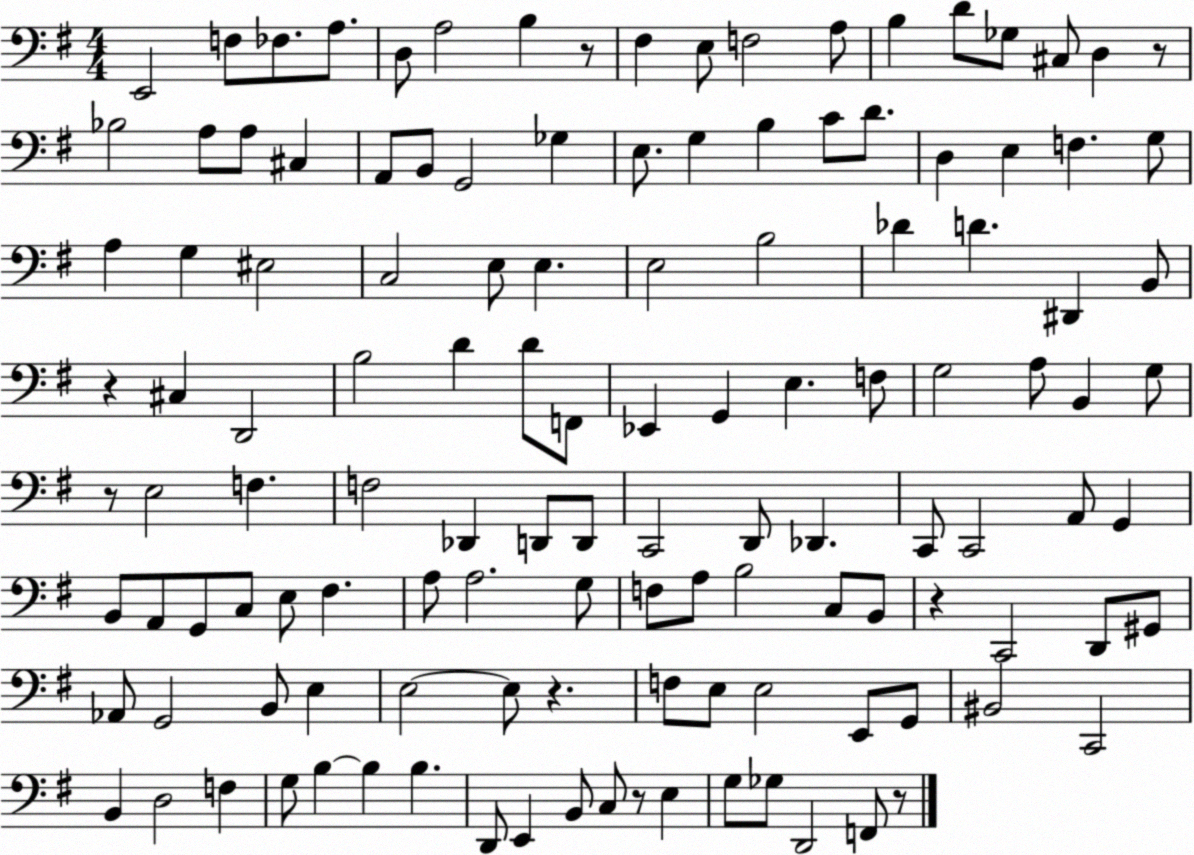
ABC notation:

X:1
T:
M:4/4
L:1/8
K:G clef=bass
E,,4 =F, _F,3/2 A,3/2 | D, A,4 B,2 z | F,2 E, =F,4 A, | B,2 D _G, ^C, D,2 z |
_B,4 A, A, ^C,2 | A,, B,, G,,4 _G,2 | E,3/2 G,2 B,2 C D3/2 | D,2 E,2 =F,3 G, |
A,2 G,2 ^E,4 | C,4 E, E,3 | E,4 B,4 | _D2 =D3 ^D,,2 B,, |
z2 ^C,2 D,,4 | B,4 D2 D =F,, | _E,,2 G,,2 =E,3 =F, | G,4 A, B,,2 G, |
z E,4 =F,3 | =F,4 _D,,2 =D,, =D,, | C,,4 D,, _D,,3 | C,, C,,4 A,, G,,2 |
B,, A,, G,, C, E, F,3 | A, A,6 G, | =F, A, B,4 C, B,, | z2 C,,4 D,, ^G,, |
_A,, G,,4 B,, E,2 | E,4- E, z3 | =F, E, E,4 E,, G,, | ^B,,4 C,,4 |
B,,2 D,4 =F,2 | G, B,2- B,2 B,3 | D,, E,,2 B,, C, z E,2 | G, _G, D,,4 =F,, z |]